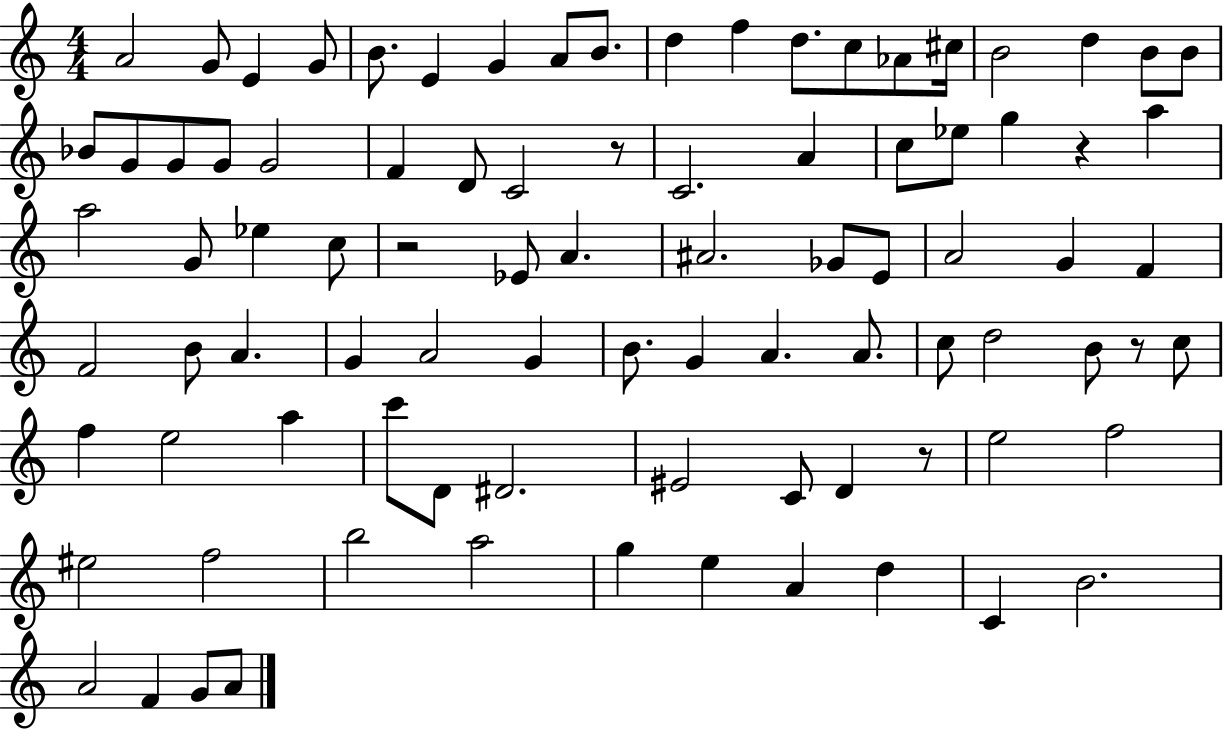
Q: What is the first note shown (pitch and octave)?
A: A4